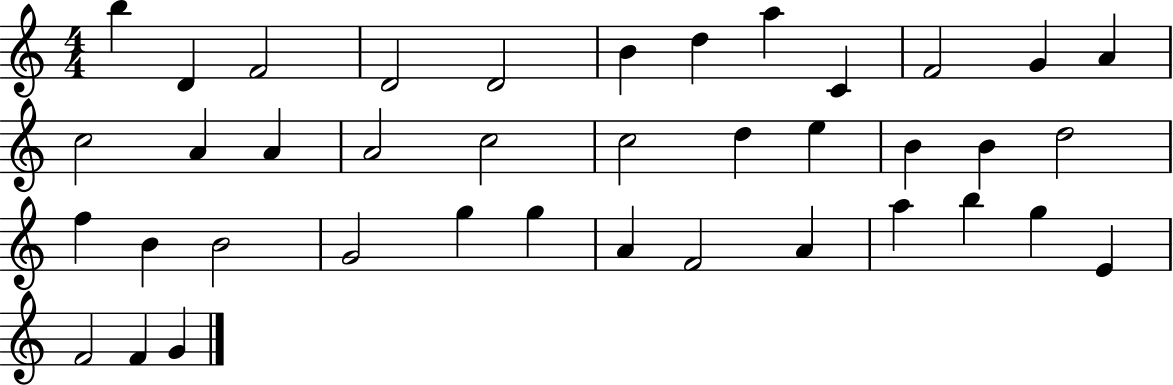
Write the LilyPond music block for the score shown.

{
  \clef treble
  \numericTimeSignature
  \time 4/4
  \key c \major
  b''4 d'4 f'2 | d'2 d'2 | b'4 d''4 a''4 c'4 | f'2 g'4 a'4 | \break c''2 a'4 a'4 | a'2 c''2 | c''2 d''4 e''4 | b'4 b'4 d''2 | \break f''4 b'4 b'2 | g'2 g''4 g''4 | a'4 f'2 a'4 | a''4 b''4 g''4 e'4 | \break f'2 f'4 g'4 | \bar "|."
}